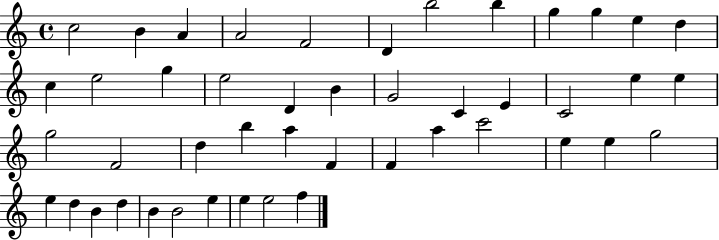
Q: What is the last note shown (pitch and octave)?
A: F5